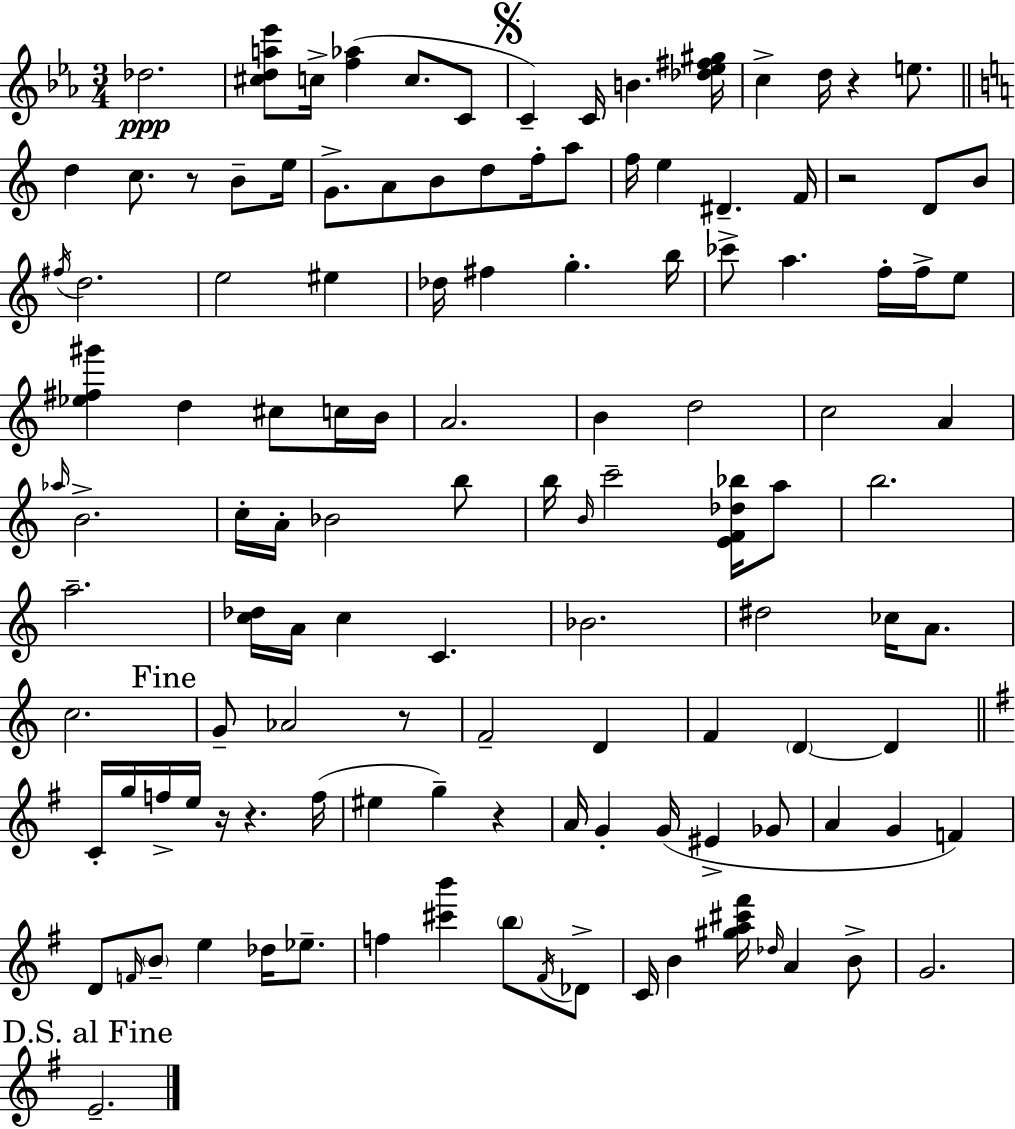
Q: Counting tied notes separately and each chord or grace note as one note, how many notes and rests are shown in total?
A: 122